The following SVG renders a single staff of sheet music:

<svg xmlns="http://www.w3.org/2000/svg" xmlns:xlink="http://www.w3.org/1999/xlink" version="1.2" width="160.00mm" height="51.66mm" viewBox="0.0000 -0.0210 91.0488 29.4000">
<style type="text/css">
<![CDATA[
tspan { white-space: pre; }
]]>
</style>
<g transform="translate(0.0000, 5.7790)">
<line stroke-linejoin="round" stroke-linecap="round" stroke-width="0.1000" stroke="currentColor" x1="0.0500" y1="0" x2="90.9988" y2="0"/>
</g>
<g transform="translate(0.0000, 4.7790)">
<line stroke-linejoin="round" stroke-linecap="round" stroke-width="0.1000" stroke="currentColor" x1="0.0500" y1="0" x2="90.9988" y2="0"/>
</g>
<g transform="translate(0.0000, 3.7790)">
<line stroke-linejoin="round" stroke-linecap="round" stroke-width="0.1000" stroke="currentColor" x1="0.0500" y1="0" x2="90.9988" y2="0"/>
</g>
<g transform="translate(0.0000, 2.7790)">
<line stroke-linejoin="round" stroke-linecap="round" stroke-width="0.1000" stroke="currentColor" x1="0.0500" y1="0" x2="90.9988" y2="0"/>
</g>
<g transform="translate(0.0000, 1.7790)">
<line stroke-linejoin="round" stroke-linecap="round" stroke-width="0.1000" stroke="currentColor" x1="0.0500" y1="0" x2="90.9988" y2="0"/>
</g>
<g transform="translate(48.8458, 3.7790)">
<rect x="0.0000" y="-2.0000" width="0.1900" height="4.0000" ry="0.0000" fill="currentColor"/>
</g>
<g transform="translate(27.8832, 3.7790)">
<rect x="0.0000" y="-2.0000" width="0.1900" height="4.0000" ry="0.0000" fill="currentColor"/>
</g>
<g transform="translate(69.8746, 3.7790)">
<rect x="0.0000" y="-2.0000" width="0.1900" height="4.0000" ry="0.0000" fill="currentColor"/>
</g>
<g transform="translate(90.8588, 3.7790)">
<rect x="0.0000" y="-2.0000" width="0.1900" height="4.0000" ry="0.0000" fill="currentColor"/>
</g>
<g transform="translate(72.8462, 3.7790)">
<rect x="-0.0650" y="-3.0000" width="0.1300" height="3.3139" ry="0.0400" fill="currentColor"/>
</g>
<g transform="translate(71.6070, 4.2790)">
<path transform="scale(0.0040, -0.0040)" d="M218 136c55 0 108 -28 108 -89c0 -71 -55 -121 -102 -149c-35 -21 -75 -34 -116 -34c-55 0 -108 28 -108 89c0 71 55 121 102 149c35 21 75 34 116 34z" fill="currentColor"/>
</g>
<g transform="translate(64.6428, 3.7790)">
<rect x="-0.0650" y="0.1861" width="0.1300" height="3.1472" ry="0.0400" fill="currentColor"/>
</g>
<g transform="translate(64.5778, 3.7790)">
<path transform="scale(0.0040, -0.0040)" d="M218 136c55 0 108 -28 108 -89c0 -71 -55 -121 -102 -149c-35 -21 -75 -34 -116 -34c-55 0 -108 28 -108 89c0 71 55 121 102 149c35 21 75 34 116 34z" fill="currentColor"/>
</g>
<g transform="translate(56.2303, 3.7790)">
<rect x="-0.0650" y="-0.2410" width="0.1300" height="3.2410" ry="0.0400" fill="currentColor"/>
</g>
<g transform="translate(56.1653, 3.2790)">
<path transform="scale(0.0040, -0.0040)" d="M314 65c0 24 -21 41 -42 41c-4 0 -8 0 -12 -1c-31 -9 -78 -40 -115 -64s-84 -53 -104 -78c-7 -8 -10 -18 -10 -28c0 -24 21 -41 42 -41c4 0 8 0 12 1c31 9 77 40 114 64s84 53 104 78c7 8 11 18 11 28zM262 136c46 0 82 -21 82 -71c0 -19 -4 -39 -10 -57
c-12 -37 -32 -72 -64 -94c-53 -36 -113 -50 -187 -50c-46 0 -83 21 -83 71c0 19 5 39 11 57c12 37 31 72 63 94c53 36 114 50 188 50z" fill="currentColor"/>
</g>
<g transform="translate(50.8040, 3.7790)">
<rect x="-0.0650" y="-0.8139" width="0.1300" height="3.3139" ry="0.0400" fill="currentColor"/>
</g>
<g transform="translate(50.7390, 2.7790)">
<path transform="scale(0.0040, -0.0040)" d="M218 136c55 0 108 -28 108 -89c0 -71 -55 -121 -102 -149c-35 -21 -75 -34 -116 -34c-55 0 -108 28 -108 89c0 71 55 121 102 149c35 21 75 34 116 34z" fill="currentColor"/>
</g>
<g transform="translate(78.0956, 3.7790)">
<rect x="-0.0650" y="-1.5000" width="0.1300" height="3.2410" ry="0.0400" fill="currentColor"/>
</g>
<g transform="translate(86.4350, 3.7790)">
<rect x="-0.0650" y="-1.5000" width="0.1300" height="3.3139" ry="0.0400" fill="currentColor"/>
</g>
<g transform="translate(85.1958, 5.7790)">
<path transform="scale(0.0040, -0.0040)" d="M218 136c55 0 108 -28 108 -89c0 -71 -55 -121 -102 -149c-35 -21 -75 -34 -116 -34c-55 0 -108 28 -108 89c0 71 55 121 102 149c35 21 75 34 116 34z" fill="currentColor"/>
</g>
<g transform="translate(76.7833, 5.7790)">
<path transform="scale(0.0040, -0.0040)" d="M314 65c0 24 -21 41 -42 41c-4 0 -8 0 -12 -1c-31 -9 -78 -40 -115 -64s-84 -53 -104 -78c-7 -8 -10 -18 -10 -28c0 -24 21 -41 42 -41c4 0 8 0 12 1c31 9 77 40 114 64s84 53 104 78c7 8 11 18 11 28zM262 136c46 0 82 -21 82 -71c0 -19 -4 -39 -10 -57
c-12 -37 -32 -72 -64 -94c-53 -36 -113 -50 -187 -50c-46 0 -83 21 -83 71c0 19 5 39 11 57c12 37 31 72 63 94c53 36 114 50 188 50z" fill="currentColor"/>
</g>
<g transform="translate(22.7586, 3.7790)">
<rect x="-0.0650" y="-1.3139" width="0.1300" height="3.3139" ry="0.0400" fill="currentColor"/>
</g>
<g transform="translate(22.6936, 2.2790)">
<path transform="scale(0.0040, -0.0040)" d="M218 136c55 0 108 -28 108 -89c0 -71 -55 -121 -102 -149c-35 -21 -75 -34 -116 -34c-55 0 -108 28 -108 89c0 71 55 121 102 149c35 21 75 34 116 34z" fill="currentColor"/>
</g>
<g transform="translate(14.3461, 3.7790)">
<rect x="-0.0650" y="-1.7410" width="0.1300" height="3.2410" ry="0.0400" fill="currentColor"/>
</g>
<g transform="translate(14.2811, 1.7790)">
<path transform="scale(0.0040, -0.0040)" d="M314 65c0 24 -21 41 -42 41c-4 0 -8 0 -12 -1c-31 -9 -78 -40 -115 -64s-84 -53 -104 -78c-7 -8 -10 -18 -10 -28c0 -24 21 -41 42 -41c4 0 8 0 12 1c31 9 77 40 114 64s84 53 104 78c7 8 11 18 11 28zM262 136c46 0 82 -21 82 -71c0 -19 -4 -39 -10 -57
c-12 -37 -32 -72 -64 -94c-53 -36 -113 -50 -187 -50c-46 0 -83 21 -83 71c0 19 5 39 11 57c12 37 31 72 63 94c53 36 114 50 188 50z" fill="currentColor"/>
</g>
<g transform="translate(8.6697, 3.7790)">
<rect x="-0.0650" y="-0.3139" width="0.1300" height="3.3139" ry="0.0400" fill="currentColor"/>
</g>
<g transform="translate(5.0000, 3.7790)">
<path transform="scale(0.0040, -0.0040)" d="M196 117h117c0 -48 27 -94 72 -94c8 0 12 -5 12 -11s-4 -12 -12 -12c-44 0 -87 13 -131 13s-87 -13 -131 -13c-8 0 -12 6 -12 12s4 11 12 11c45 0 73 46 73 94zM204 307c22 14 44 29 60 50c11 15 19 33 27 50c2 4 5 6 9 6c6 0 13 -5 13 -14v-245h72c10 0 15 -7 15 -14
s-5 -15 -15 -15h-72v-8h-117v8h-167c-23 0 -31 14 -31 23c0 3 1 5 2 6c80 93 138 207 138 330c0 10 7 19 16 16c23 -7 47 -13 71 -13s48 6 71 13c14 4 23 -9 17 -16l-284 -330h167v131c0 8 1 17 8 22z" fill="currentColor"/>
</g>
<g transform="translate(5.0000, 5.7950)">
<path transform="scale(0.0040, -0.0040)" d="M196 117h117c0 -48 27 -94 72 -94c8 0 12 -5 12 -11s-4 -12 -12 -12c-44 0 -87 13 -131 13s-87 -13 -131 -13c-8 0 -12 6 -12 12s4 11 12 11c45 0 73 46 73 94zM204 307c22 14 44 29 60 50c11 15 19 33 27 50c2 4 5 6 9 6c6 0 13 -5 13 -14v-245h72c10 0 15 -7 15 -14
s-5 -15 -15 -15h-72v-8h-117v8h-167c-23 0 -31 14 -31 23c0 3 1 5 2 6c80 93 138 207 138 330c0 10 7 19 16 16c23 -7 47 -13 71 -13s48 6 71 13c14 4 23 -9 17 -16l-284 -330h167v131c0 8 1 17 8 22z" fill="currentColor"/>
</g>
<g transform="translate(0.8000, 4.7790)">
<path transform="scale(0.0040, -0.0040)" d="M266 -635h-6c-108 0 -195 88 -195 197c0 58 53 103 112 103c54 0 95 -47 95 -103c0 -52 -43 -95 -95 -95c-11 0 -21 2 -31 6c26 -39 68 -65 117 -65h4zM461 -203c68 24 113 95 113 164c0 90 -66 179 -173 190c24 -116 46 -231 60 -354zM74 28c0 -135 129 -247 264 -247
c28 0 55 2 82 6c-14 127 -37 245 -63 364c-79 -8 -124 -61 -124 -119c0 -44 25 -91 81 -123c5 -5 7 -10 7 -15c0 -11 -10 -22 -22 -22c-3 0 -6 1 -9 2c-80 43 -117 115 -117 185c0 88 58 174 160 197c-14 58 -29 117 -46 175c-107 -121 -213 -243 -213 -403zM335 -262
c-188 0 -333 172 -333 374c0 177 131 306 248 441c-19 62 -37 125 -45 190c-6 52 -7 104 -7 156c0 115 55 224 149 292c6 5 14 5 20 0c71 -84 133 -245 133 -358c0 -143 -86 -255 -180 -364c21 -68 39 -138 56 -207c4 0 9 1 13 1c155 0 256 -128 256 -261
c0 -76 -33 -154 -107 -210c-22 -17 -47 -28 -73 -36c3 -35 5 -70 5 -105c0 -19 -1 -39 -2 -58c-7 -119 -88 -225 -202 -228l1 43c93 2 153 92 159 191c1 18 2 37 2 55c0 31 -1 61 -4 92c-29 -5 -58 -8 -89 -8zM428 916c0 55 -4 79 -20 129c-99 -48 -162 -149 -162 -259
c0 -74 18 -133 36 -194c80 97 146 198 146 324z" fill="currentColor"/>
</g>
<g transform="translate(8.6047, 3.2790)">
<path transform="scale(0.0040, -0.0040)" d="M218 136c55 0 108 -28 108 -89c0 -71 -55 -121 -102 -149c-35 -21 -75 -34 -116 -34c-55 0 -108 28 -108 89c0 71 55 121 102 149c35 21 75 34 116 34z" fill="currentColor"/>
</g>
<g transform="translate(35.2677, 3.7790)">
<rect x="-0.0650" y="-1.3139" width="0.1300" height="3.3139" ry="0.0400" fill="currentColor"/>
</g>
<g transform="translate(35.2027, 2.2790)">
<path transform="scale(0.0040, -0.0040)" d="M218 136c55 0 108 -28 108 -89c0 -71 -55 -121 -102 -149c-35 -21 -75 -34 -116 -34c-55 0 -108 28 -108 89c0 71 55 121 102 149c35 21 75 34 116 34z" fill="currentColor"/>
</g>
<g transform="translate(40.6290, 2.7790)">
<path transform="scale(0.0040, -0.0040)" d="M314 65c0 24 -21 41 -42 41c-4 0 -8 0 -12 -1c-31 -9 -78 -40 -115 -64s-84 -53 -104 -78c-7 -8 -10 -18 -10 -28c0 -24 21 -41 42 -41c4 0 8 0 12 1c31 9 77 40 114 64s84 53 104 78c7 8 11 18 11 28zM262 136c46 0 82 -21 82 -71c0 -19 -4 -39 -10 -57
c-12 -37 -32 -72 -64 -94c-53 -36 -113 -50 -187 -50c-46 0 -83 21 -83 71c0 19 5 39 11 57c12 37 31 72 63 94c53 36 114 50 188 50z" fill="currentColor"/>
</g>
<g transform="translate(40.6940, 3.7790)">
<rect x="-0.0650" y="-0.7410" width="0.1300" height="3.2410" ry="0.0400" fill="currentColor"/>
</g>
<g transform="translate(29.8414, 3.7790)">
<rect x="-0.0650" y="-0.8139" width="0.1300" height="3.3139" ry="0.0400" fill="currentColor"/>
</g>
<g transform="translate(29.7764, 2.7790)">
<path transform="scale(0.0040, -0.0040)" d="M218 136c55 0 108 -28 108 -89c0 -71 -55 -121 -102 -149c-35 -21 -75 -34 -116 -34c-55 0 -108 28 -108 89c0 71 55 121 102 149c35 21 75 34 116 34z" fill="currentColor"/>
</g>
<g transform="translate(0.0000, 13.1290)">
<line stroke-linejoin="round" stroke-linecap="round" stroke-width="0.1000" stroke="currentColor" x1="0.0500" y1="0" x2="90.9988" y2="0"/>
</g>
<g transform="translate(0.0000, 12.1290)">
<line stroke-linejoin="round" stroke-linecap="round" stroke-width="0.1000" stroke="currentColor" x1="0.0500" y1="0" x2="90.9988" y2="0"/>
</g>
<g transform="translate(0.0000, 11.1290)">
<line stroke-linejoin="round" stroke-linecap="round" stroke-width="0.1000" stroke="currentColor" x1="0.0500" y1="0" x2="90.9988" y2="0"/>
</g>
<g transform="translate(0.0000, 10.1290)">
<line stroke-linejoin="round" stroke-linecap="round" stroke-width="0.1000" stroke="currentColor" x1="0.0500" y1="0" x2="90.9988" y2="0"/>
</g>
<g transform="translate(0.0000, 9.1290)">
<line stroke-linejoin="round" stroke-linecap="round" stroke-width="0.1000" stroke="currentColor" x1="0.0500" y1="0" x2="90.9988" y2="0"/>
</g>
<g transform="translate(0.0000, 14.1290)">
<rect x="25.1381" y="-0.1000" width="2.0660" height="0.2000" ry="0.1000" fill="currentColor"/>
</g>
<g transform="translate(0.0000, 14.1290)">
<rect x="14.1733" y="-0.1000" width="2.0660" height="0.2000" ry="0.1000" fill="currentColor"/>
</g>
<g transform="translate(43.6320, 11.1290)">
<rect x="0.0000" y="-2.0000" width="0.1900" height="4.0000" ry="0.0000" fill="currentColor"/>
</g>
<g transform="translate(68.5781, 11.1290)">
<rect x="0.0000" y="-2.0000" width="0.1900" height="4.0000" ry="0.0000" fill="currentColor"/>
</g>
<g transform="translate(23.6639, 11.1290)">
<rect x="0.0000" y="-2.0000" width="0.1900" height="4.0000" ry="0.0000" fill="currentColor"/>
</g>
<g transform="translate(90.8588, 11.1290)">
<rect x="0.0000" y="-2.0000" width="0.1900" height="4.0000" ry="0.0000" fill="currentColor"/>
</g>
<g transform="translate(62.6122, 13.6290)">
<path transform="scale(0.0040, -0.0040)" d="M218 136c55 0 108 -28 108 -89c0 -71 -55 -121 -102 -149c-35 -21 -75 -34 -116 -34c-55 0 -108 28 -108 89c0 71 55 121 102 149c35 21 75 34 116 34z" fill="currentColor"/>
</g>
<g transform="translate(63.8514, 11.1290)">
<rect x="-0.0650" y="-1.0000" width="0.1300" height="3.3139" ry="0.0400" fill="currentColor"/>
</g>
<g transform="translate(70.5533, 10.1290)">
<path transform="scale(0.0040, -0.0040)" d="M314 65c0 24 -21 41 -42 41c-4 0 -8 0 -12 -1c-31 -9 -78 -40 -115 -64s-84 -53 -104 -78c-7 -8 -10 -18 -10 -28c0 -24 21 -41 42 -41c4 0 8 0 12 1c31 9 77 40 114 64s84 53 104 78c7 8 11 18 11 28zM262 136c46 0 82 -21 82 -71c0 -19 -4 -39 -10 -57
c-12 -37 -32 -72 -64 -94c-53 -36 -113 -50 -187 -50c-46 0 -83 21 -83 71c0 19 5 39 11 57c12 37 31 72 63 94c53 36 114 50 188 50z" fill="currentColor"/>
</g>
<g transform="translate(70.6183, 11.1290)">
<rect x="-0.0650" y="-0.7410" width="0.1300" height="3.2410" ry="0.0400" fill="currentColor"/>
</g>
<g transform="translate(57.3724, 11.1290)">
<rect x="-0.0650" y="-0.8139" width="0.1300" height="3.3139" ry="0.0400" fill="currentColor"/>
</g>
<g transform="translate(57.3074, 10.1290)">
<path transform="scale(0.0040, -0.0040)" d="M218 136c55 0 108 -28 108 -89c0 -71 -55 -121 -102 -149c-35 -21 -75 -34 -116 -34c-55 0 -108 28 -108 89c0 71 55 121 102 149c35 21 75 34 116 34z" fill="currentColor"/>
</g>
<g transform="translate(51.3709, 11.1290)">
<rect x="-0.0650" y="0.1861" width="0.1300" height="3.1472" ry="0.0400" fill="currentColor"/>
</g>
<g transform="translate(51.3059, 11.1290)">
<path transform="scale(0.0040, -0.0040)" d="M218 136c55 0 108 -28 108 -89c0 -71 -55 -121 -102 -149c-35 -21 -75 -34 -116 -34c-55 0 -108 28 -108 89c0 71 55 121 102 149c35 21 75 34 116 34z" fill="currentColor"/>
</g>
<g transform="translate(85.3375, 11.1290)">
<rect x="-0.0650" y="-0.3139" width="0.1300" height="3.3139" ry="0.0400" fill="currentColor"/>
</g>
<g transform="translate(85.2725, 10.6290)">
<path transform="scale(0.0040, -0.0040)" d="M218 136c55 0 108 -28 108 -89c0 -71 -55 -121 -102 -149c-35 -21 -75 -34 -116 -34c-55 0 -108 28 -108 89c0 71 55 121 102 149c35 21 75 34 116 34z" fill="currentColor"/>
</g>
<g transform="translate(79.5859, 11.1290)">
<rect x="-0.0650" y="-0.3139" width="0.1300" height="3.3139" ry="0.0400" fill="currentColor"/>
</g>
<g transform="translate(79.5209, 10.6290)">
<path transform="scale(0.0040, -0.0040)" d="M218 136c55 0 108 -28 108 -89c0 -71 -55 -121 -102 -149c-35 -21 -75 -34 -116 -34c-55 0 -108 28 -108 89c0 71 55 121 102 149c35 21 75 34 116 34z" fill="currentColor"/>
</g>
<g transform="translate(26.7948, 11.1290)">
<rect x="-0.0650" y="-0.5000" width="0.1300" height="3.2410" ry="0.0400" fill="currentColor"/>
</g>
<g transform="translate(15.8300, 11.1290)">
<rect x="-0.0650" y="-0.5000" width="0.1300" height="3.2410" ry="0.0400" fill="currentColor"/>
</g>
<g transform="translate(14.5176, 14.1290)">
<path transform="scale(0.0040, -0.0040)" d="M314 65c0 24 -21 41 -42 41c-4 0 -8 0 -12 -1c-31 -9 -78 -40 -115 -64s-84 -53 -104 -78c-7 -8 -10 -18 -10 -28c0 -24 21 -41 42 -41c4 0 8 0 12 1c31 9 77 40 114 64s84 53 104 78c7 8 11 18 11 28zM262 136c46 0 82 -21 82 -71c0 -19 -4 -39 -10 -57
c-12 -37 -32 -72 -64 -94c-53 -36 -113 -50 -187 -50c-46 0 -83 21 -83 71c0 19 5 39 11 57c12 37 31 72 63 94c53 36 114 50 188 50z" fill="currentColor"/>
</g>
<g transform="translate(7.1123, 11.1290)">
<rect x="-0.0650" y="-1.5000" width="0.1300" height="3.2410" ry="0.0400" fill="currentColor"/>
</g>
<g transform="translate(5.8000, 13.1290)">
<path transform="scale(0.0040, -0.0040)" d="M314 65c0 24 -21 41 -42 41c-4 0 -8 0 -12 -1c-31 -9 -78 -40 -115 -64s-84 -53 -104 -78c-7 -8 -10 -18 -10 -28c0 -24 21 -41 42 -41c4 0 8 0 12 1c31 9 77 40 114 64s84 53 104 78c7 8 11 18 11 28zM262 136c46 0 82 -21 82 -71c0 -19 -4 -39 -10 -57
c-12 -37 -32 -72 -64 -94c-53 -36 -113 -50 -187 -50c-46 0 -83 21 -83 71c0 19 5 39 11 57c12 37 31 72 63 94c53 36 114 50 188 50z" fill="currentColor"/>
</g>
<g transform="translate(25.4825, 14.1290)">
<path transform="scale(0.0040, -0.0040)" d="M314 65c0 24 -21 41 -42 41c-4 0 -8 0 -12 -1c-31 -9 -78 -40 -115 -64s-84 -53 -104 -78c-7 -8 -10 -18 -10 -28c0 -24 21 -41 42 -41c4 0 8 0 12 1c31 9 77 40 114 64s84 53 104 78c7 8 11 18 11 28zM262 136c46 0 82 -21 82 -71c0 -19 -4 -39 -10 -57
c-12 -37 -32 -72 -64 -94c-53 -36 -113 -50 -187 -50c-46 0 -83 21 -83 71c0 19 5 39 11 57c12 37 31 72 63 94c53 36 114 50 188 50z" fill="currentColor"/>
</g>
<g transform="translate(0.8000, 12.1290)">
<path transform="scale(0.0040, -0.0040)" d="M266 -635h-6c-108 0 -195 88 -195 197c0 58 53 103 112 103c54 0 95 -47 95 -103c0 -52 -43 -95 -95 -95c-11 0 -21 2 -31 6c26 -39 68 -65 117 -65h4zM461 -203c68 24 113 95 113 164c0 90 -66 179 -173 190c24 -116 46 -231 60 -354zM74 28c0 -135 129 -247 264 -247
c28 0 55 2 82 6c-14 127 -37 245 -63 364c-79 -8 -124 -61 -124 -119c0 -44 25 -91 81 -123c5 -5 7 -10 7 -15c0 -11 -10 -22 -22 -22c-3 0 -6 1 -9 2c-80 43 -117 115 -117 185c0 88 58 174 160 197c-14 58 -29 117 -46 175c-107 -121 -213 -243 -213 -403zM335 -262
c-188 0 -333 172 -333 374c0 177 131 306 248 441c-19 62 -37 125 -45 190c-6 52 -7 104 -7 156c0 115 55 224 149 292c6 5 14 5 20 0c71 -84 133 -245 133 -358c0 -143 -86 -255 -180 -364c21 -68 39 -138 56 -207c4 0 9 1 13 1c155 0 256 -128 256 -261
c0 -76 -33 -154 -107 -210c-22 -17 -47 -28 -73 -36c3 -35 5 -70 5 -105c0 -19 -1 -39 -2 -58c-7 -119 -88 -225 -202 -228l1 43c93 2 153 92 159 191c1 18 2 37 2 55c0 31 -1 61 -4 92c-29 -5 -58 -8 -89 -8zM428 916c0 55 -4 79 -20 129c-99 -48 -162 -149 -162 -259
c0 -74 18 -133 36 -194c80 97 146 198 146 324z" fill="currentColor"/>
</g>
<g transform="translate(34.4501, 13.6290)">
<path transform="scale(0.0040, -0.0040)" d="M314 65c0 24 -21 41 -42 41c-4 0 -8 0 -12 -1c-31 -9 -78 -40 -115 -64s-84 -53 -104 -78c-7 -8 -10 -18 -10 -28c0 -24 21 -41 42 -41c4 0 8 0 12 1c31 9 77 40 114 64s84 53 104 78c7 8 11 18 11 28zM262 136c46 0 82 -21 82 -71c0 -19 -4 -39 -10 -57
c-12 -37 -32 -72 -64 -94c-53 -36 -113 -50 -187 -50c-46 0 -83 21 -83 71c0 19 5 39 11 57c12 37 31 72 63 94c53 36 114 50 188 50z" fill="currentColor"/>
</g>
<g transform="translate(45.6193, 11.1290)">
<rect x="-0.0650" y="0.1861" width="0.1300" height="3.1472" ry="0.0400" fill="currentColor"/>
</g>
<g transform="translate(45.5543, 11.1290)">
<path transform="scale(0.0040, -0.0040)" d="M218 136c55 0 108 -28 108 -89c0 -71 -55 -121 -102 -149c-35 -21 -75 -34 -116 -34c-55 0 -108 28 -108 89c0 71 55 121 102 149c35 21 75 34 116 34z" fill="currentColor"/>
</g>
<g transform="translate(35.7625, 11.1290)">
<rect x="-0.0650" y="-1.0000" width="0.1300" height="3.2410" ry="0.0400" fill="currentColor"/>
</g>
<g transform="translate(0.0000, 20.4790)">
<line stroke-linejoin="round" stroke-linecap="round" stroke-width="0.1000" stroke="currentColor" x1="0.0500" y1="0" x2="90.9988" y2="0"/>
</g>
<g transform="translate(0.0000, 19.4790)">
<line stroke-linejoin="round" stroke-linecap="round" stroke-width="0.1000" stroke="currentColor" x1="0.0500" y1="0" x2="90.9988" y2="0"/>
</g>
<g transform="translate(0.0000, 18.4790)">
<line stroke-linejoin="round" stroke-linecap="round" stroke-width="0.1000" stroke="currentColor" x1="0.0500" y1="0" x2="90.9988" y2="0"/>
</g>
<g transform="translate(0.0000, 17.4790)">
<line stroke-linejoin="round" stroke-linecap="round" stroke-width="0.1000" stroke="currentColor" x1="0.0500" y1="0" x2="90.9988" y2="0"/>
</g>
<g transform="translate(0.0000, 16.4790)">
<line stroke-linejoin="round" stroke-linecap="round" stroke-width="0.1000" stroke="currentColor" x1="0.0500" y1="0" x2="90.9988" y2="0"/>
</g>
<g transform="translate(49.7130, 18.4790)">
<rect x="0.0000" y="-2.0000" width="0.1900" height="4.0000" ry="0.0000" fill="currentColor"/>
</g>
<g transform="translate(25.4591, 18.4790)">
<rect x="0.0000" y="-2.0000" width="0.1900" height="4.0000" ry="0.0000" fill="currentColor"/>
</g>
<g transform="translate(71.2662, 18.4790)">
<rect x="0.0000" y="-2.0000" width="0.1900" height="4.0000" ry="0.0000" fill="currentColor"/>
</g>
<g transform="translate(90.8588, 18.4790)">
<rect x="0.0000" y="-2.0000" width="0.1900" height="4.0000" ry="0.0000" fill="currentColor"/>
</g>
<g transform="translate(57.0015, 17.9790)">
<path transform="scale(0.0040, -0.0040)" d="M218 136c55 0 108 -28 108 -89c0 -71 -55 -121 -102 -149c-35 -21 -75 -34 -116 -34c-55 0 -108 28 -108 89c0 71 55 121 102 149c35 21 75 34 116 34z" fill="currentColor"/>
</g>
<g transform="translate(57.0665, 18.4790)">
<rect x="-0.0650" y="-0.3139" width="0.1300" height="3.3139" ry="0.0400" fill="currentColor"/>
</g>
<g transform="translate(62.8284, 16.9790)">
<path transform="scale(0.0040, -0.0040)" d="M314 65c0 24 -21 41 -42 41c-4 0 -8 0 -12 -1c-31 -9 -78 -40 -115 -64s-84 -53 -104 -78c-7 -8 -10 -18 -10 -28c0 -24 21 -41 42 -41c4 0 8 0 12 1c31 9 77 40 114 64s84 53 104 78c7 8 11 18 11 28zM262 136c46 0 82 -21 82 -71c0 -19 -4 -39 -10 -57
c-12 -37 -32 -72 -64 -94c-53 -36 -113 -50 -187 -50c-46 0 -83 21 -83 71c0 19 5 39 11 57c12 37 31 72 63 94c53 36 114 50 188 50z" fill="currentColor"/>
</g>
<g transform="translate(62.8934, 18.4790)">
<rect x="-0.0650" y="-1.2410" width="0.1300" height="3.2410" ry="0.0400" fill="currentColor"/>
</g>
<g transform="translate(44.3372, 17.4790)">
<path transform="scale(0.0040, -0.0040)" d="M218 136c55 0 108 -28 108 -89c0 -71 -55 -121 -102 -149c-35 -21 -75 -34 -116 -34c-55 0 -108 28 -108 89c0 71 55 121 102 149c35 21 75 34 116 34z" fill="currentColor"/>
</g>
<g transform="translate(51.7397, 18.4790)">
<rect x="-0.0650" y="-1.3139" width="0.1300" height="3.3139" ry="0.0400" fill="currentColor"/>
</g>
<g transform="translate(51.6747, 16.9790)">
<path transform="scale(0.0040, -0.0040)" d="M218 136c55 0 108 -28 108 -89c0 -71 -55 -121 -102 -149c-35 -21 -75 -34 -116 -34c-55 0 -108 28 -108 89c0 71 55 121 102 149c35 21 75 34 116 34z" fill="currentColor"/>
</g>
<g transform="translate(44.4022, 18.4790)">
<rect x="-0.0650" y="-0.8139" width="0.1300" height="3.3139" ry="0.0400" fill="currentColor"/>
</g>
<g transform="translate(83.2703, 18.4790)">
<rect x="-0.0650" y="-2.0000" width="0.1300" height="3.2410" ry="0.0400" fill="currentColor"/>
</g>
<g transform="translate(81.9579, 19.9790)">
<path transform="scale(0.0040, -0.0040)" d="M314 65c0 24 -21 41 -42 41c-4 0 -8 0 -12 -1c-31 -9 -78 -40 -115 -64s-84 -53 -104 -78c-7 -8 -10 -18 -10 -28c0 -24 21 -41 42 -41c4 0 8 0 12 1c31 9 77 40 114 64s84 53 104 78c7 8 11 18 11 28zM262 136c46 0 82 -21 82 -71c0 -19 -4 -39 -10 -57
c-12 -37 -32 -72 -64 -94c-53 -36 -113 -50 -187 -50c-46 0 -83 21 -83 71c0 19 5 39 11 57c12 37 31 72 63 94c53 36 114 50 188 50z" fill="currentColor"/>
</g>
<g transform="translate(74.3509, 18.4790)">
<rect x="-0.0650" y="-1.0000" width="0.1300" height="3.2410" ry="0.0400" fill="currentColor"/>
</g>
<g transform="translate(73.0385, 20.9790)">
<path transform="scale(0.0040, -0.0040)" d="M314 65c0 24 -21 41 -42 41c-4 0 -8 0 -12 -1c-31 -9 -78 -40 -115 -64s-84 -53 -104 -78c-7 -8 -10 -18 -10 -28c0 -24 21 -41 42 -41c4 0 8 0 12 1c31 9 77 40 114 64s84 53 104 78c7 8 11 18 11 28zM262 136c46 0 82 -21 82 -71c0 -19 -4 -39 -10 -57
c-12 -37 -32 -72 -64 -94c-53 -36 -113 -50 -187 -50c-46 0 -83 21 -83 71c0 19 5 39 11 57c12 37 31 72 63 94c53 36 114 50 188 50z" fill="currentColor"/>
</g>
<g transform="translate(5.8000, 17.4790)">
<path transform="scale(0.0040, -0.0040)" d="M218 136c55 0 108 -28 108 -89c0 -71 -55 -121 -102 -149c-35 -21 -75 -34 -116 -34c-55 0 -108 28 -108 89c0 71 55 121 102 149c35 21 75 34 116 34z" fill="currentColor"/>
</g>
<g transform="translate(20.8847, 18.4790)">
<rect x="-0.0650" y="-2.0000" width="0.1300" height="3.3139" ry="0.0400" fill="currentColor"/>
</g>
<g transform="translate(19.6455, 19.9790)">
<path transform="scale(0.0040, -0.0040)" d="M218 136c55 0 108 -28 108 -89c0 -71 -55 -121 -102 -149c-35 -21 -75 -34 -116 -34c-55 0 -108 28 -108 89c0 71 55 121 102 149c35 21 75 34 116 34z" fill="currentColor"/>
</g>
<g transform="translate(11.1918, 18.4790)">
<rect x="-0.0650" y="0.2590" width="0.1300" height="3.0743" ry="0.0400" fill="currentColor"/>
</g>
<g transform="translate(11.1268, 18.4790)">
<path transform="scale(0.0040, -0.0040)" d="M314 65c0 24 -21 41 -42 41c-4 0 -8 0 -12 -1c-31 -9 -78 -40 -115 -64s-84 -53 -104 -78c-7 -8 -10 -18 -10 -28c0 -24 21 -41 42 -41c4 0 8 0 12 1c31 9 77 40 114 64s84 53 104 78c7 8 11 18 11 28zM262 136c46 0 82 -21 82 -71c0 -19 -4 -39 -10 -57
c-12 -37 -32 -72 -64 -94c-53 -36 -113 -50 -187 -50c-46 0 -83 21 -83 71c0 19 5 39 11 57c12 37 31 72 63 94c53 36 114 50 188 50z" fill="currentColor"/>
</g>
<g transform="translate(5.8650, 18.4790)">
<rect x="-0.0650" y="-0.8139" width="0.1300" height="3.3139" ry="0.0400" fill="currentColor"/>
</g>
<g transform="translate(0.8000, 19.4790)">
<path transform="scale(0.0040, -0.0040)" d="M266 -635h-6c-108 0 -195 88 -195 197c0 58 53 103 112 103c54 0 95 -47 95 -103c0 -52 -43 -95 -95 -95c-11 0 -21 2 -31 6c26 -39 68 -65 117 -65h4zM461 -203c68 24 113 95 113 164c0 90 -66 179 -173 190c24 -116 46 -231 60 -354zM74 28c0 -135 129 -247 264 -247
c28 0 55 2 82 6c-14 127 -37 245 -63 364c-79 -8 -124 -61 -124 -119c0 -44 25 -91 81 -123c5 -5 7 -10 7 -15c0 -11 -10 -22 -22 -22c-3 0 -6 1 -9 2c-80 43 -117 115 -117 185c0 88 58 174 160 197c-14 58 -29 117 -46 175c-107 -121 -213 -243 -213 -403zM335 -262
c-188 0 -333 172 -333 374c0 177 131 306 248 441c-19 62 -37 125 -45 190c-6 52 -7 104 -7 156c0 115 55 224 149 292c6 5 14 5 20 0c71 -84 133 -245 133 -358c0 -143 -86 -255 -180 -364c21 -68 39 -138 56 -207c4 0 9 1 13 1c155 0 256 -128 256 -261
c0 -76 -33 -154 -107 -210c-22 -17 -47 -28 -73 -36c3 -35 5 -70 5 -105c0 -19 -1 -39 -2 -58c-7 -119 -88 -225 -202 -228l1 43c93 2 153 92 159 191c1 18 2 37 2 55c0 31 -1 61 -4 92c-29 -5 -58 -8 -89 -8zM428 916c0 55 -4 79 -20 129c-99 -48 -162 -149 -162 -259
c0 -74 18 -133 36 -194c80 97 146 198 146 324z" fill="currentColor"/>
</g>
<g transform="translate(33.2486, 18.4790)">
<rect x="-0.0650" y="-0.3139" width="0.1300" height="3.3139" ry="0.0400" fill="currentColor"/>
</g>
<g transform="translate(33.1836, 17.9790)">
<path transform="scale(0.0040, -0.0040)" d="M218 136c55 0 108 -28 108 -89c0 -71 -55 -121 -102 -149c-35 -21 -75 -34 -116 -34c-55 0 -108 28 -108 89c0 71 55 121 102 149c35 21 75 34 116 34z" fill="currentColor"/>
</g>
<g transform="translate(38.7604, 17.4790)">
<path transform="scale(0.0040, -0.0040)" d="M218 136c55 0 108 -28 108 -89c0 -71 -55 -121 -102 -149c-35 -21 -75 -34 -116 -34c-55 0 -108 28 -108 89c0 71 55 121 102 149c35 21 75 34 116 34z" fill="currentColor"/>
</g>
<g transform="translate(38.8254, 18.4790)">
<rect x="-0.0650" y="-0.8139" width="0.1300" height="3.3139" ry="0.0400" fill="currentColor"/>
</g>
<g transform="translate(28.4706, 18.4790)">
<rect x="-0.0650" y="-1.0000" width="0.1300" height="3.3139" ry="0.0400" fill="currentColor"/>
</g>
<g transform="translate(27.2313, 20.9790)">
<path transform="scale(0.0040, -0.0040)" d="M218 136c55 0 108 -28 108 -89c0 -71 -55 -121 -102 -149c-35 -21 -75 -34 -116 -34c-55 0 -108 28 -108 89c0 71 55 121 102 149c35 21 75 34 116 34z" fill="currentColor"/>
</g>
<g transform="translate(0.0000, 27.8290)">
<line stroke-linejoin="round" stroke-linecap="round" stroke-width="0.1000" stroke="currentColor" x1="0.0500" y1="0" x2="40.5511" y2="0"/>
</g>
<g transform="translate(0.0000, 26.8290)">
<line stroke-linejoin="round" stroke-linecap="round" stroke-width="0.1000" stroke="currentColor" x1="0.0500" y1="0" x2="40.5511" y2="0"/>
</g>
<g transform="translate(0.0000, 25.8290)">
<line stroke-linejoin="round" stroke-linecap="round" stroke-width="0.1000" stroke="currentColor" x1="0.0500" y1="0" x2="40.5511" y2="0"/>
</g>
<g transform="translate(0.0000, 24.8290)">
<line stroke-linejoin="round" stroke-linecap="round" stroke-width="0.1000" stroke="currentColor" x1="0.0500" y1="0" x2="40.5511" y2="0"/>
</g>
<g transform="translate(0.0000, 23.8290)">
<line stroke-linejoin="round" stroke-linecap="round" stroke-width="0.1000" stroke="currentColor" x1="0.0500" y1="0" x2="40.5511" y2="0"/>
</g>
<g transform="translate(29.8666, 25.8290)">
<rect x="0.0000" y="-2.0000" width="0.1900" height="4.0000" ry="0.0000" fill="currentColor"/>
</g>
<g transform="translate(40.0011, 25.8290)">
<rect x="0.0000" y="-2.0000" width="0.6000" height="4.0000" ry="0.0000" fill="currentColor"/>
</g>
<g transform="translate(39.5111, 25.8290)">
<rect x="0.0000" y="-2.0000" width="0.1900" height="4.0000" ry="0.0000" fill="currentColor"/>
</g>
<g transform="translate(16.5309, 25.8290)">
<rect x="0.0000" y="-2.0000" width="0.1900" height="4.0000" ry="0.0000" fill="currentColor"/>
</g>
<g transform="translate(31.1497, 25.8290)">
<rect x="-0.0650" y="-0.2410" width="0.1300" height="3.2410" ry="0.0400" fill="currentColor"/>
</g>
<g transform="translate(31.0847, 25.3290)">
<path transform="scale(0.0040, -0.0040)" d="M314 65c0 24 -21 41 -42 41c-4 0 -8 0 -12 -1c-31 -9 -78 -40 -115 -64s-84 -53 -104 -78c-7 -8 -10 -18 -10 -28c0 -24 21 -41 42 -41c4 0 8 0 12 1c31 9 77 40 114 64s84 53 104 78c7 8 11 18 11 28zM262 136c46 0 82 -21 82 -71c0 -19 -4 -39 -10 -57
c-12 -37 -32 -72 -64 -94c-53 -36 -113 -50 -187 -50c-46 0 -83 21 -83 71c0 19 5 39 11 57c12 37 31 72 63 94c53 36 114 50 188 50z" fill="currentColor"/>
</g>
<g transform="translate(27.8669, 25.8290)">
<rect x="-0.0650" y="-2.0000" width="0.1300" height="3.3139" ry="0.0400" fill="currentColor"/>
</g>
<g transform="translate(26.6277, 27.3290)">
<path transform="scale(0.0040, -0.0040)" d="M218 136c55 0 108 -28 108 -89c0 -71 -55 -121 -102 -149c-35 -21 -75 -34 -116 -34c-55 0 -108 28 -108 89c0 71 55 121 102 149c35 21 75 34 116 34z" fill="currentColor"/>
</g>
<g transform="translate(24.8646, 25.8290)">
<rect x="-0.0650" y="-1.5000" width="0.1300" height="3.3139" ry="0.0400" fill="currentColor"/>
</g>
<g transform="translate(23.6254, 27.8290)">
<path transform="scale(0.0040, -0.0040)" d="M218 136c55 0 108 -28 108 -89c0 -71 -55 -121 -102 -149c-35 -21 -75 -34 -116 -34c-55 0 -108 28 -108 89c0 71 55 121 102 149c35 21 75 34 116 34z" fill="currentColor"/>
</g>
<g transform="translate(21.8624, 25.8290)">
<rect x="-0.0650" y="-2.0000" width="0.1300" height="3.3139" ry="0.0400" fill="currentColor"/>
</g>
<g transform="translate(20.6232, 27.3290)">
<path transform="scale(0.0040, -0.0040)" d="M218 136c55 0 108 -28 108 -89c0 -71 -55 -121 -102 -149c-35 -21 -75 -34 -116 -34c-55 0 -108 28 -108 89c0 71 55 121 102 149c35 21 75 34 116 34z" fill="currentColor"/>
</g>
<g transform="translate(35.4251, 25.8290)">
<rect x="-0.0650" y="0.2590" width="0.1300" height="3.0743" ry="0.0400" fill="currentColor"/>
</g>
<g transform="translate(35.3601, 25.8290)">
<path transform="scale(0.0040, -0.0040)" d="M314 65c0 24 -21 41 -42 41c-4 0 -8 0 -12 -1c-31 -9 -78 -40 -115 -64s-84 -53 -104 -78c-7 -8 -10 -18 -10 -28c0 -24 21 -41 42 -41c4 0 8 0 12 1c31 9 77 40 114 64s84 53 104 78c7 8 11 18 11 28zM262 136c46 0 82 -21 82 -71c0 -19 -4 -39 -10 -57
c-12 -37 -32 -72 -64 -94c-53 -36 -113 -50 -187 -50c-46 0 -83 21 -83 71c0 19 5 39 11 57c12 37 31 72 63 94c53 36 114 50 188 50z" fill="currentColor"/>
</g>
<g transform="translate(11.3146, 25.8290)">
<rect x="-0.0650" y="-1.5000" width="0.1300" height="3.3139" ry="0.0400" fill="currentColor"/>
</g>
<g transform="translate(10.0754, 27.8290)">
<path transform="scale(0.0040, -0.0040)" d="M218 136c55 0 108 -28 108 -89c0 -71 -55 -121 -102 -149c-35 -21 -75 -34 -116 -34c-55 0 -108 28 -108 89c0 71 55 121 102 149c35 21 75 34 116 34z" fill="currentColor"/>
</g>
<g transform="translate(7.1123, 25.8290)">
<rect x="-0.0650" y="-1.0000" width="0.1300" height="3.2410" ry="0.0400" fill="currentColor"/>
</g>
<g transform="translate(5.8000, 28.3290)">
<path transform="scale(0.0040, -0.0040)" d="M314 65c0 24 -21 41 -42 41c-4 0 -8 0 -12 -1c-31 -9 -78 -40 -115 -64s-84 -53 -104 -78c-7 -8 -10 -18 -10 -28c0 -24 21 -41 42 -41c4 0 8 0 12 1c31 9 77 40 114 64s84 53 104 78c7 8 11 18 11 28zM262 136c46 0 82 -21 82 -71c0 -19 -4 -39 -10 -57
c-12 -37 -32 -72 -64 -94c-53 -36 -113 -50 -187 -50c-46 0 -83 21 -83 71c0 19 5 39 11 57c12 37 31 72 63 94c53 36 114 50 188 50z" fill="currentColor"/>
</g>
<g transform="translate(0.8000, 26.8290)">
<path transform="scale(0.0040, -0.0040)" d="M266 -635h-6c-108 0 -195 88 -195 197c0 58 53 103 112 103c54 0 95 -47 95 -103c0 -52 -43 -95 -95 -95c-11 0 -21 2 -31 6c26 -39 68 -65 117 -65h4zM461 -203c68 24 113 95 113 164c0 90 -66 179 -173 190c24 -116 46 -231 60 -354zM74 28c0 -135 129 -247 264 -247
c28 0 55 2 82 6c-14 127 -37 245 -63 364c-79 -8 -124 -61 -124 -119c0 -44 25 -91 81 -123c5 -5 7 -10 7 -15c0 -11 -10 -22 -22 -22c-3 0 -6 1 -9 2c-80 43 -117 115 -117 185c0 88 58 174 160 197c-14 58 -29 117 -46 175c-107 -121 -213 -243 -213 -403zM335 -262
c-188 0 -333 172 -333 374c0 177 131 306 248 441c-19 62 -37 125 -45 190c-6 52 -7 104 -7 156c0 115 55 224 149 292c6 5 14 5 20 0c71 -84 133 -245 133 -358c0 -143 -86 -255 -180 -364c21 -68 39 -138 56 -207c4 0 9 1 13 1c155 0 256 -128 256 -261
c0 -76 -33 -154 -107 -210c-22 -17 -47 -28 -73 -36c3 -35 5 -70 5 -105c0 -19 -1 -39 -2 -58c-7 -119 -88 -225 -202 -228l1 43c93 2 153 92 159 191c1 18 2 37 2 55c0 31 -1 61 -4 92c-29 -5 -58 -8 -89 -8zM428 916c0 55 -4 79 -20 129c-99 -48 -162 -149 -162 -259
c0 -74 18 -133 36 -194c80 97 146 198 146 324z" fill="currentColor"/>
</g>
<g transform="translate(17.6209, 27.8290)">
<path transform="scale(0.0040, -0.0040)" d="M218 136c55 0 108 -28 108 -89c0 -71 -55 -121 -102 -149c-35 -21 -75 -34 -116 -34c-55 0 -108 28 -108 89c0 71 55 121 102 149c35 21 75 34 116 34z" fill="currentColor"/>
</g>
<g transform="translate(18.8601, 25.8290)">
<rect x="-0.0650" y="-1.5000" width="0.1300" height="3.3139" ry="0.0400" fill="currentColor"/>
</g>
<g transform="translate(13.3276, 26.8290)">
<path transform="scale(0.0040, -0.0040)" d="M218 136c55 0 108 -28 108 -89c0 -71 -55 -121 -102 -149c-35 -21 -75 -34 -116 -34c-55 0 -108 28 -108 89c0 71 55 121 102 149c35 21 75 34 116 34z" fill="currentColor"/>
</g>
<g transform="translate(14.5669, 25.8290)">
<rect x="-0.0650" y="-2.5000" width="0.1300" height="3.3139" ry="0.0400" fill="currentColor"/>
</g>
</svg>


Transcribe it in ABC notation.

X:1
T:
M:4/4
L:1/8
K:C
c2 f4 e2 | d2 e2 d4 | d2 c4 B2 | A2 E4 E2 |
E4 C4 | C4 D4 | B2 B2 d2 D2 | d4 c2 c2 |
d2 B4 F2 | D2 c2 d2 d2 | e2 c2 e4 | D4 F4 |
D4 E2 G2 | E2 F2 E2 F2 | c4 B4 |]